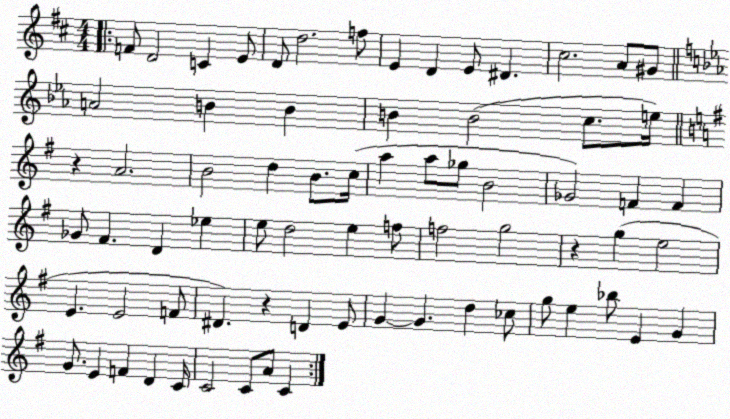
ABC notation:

X:1
T:
M:4/4
L:1/8
K:D
|: =F D4 =C2 E | D d6 =f | E2 D2 E ^D3 | c6 A ^G ||
K:Eb
=A4 =B2 =B2 | =B2 (=B4 c3/2 =e/2) ||
K:G
z2 A6 | B4 d2 B3/2 (c/2 | a2 a _g B4 | _G4) =F2 =F2 |
_G F3 D2 _e2 | e d4 e2 =f | =f4 g4 | z2 (g2 e4 |
E3 E4 =F | ^D3) z2 =D2 E | G2- G3 d2 _c | g e2 _b E2 G2 |
G3/2 E2 =F2 D2 C/2 | C4 C A C2 :|